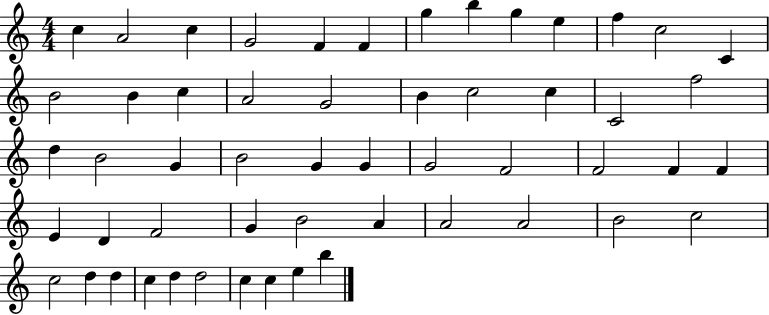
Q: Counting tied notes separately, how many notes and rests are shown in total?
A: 54